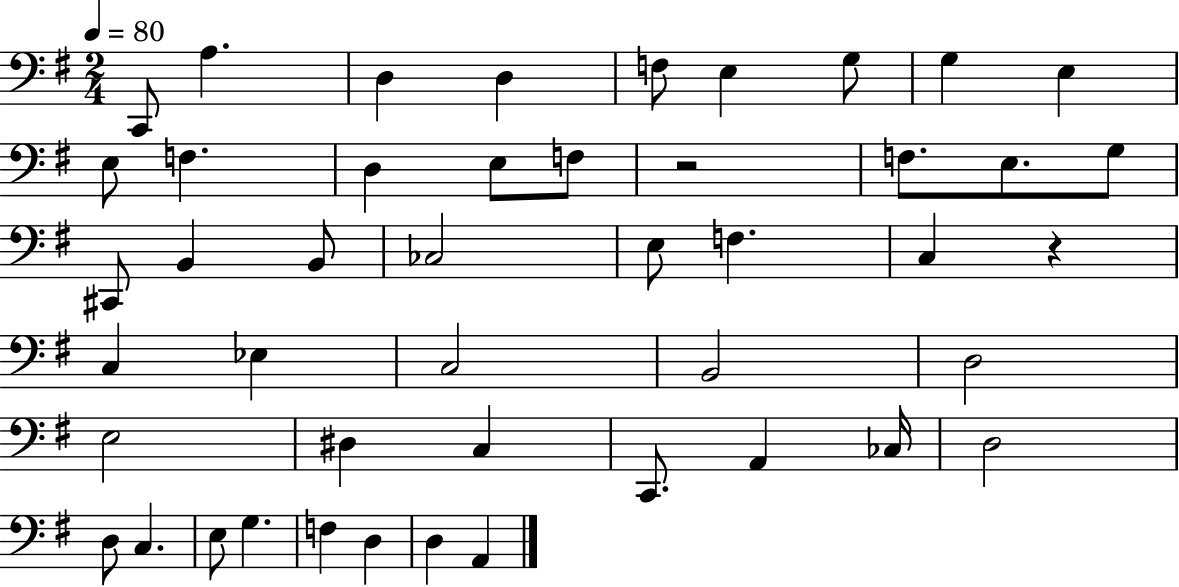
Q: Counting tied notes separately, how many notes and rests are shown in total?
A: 46